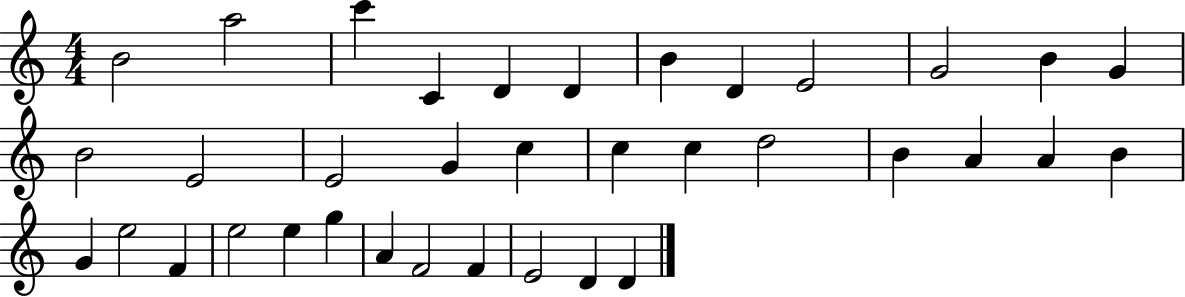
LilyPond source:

{
  \clef treble
  \numericTimeSignature
  \time 4/4
  \key c \major
  b'2 a''2 | c'''4 c'4 d'4 d'4 | b'4 d'4 e'2 | g'2 b'4 g'4 | \break b'2 e'2 | e'2 g'4 c''4 | c''4 c''4 d''2 | b'4 a'4 a'4 b'4 | \break g'4 e''2 f'4 | e''2 e''4 g''4 | a'4 f'2 f'4 | e'2 d'4 d'4 | \break \bar "|."
}